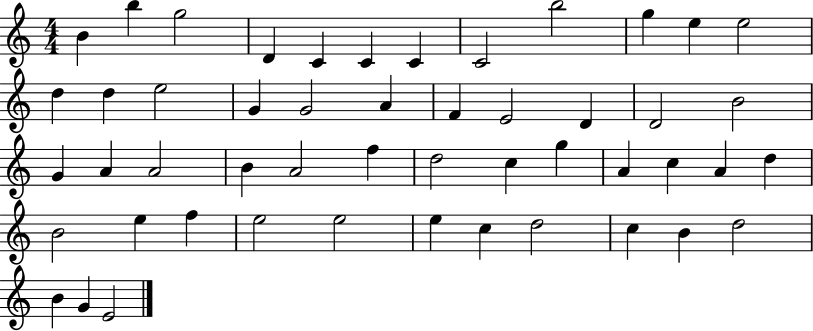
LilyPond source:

{
  \clef treble
  \numericTimeSignature
  \time 4/4
  \key c \major
  b'4 b''4 g''2 | d'4 c'4 c'4 c'4 | c'2 b''2 | g''4 e''4 e''2 | \break d''4 d''4 e''2 | g'4 g'2 a'4 | f'4 e'2 d'4 | d'2 b'2 | \break g'4 a'4 a'2 | b'4 a'2 f''4 | d''2 c''4 g''4 | a'4 c''4 a'4 d''4 | \break b'2 e''4 f''4 | e''2 e''2 | e''4 c''4 d''2 | c''4 b'4 d''2 | \break b'4 g'4 e'2 | \bar "|."
}